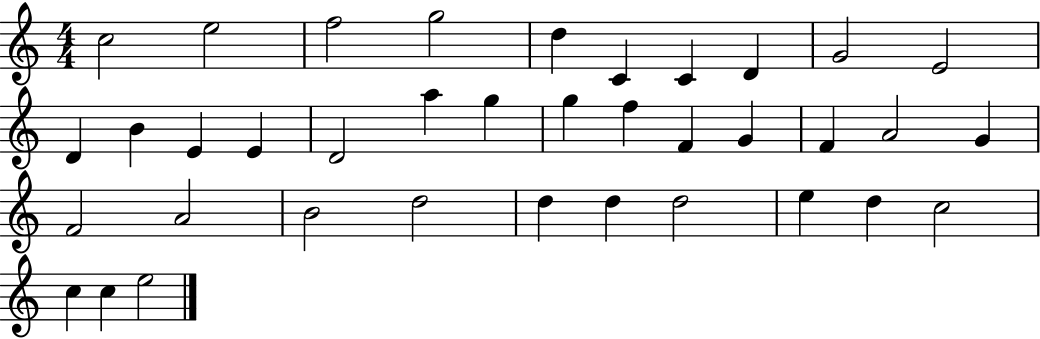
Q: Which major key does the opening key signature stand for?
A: C major